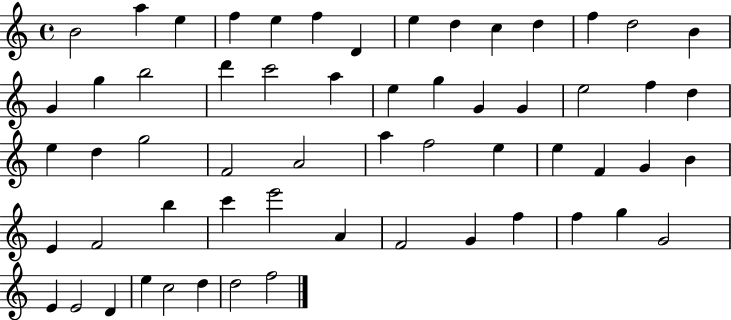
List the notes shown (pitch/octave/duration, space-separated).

B4/h A5/q E5/q F5/q E5/q F5/q D4/q E5/q D5/q C5/q D5/q F5/q D5/h B4/q G4/q G5/q B5/h D6/q C6/h A5/q E5/q G5/q G4/q G4/q E5/h F5/q D5/q E5/q D5/q G5/h F4/h A4/h A5/q F5/h E5/q E5/q F4/q G4/q B4/q E4/q F4/h B5/q C6/q E6/h A4/q F4/h G4/q F5/q F5/q G5/q G4/h E4/q E4/h D4/q E5/q C5/h D5/q D5/h F5/h